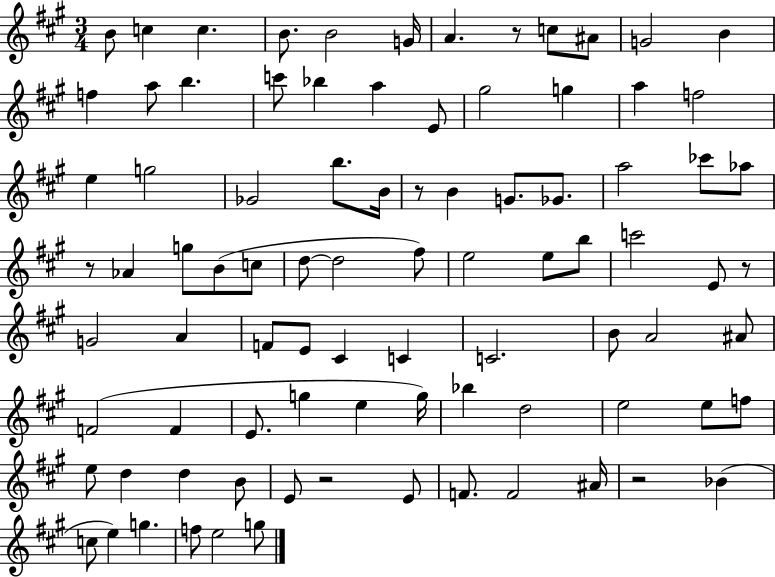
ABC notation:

X:1
T:
M:3/4
L:1/8
K:A
B =c2 =c3 | B3/2 B4 =G/2 | A3 z =c ^A | =G4 B2 |
=f2 a b3 | =c' _b2 a2 E | g4 =g2 | a2 =f4 |
e2 =g4 | _G4 b3/2 B/2 | z B2 =G3/2 _G3/2 | a4 _c' _a |
z _A2 =g (B =c | d- d4 f) | e4 e b | =c'4 E z |
=G4 A2 | =F E C2 =C2 | =C6 | B A4 ^A |
(=F4 =F2 | E3/2 =g2 e2 =g/2) | _b2 d4 | e4 e =f |
e d2 d2 B | E z4 E | =F3/2 =F4 ^A/2 | z4 (_B2 |
=c e2) =g3 | =f e4 =g |]